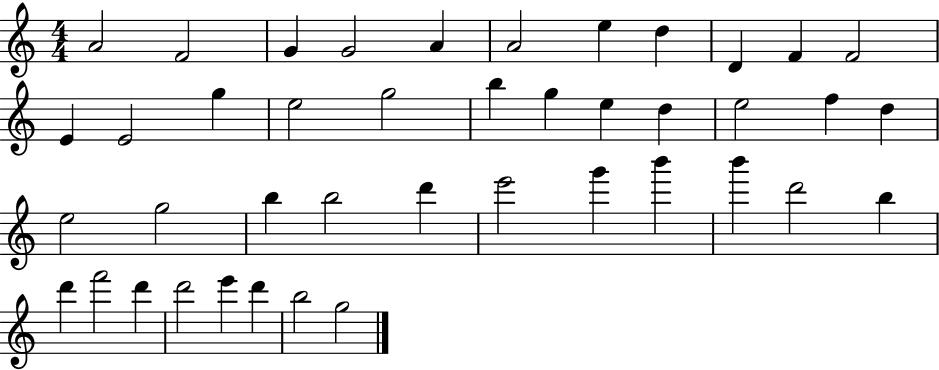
X:1
T:
M:4/4
L:1/8
K:C
A4 F4 | G2 G4 A2 | A4 e2 d2 | D2 F2 F4 |
E2 E4 g2 | e4 g4 | b2 g2 e2 d2 | e4 f2 d2 |
e4 g4 | b2 b4 d'2 | e'4 g'2 b'2 | b'2 d'4 b2 |
d'2 f'4 d'2 | d'4 e'2 d'2 | b4 g4 |]